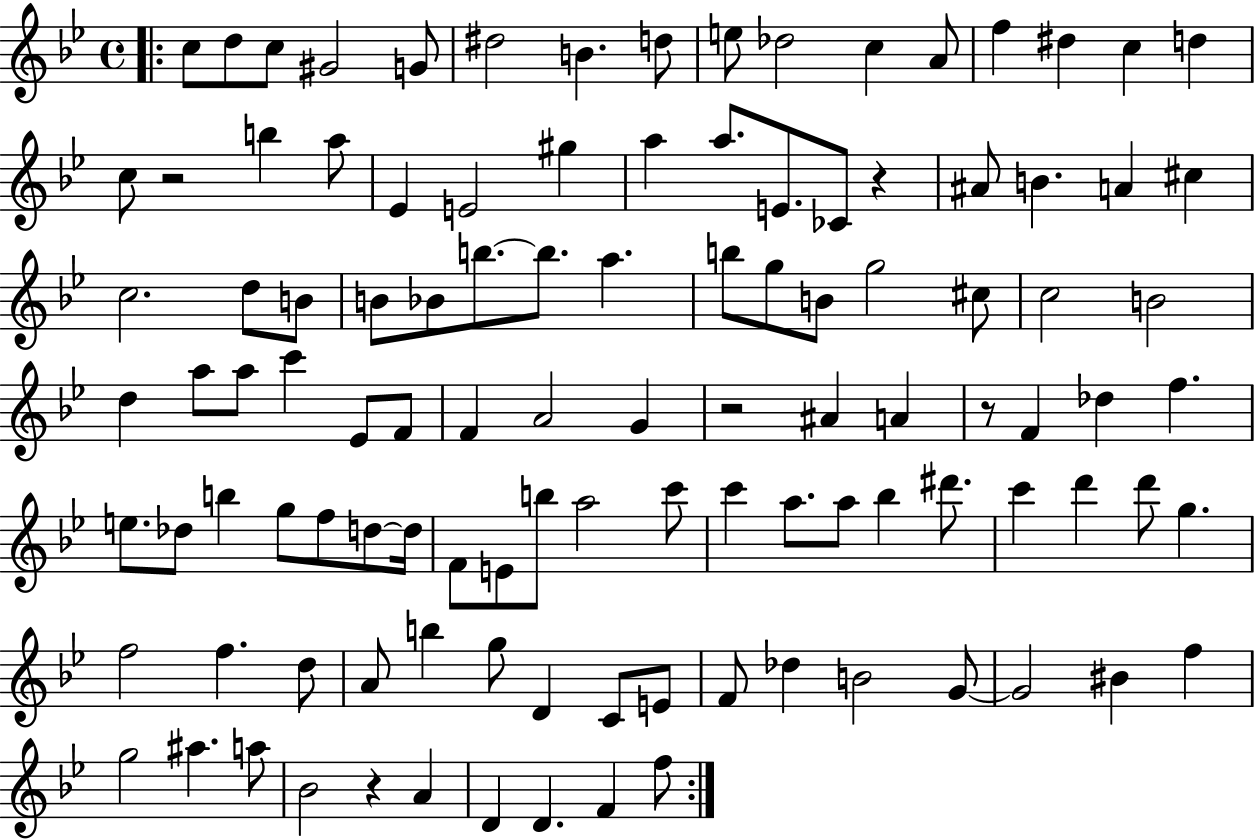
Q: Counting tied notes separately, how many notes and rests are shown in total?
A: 110